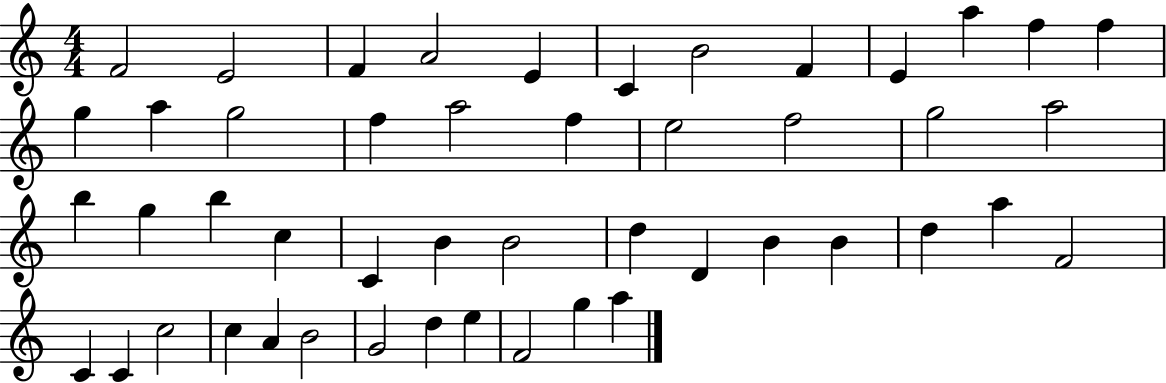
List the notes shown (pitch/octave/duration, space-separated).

F4/h E4/h F4/q A4/h E4/q C4/q B4/h F4/q E4/q A5/q F5/q F5/q G5/q A5/q G5/h F5/q A5/h F5/q E5/h F5/h G5/h A5/h B5/q G5/q B5/q C5/q C4/q B4/q B4/h D5/q D4/q B4/q B4/q D5/q A5/q F4/h C4/q C4/q C5/h C5/q A4/q B4/h G4/h D5/q E5/q F4/h G5/q A5/q